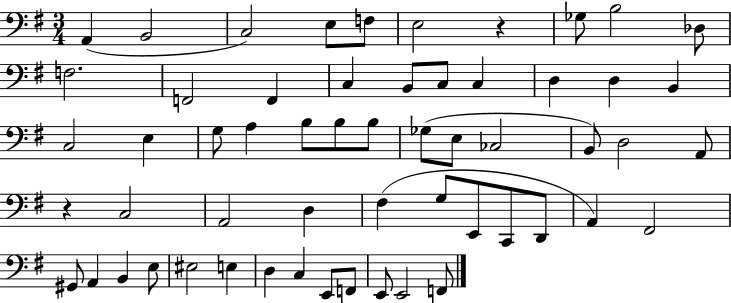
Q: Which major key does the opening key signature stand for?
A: G major